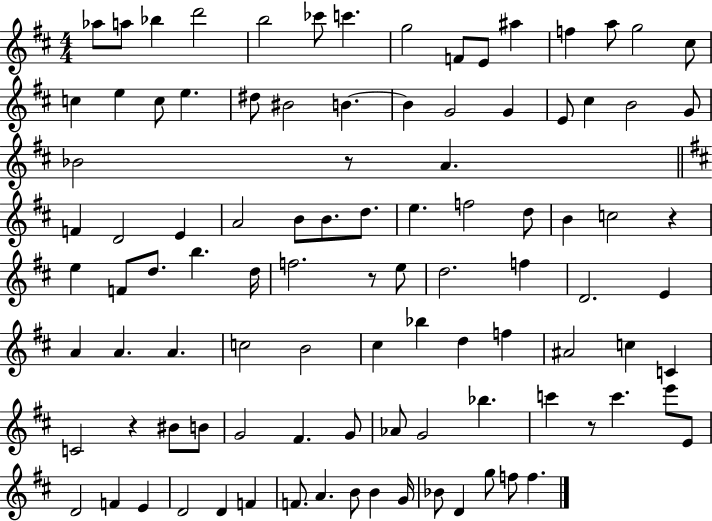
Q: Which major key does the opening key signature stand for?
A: D major